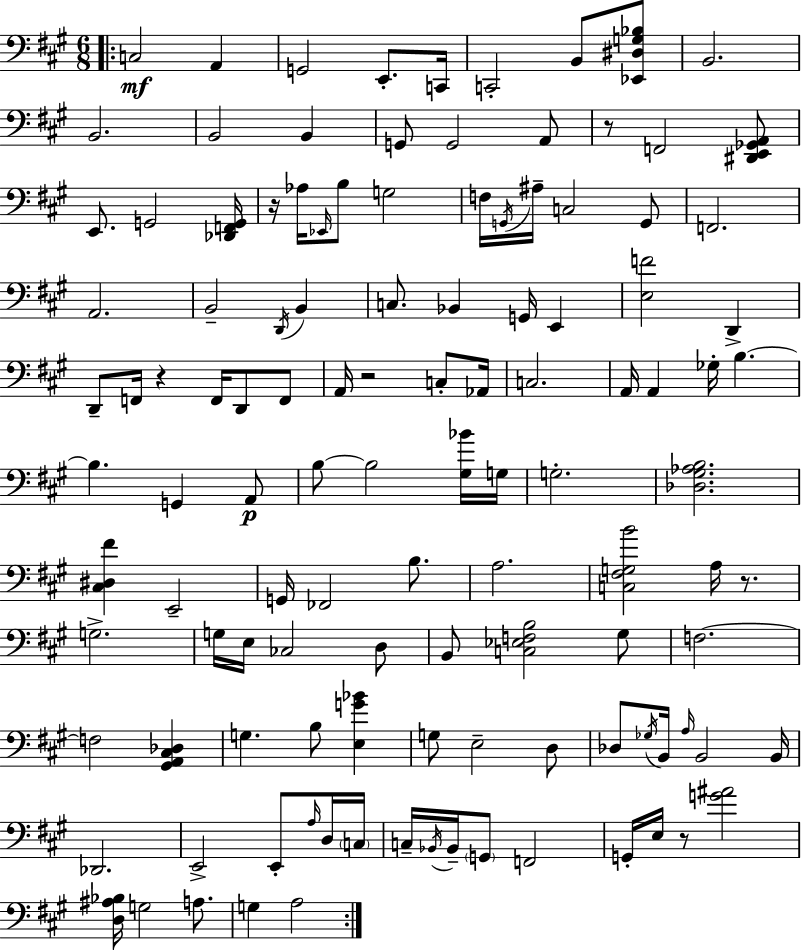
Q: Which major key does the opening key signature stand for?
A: A major